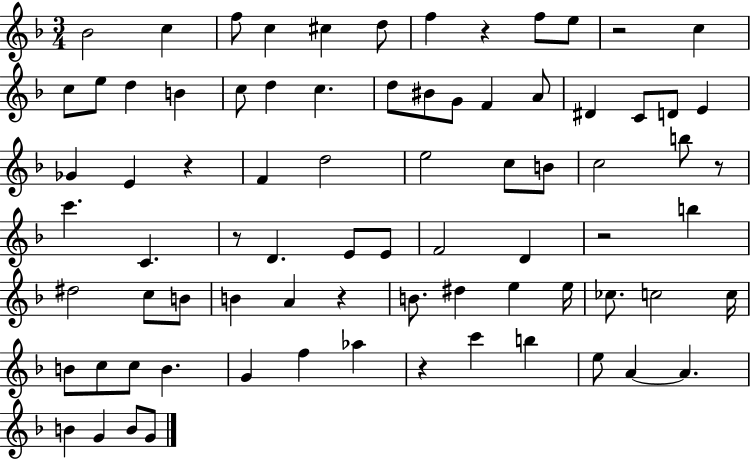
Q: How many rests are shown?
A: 8